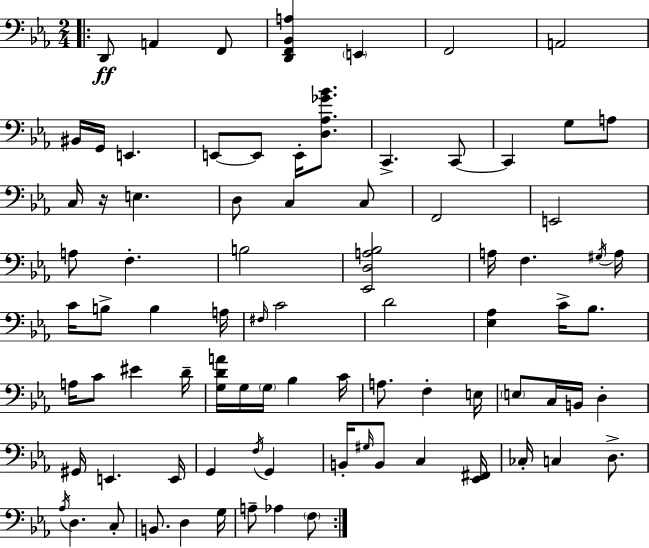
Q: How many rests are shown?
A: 1